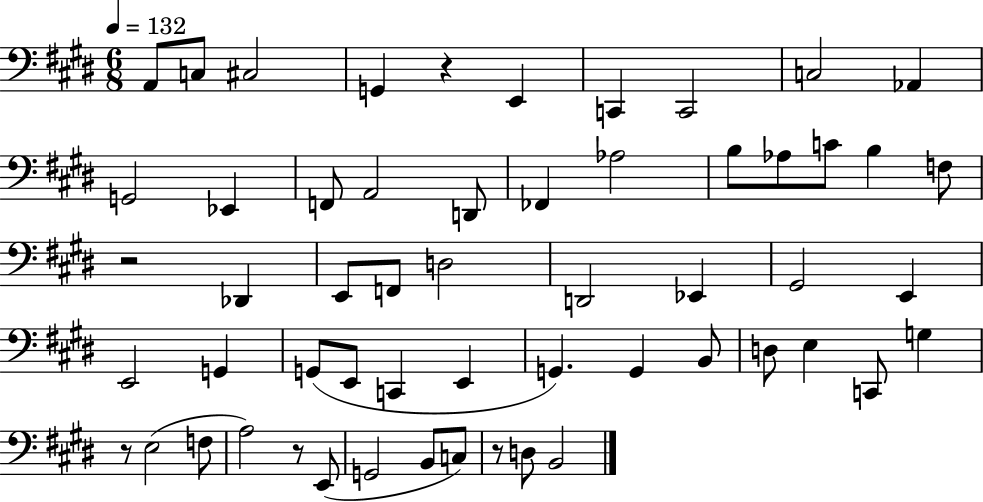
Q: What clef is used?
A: bass